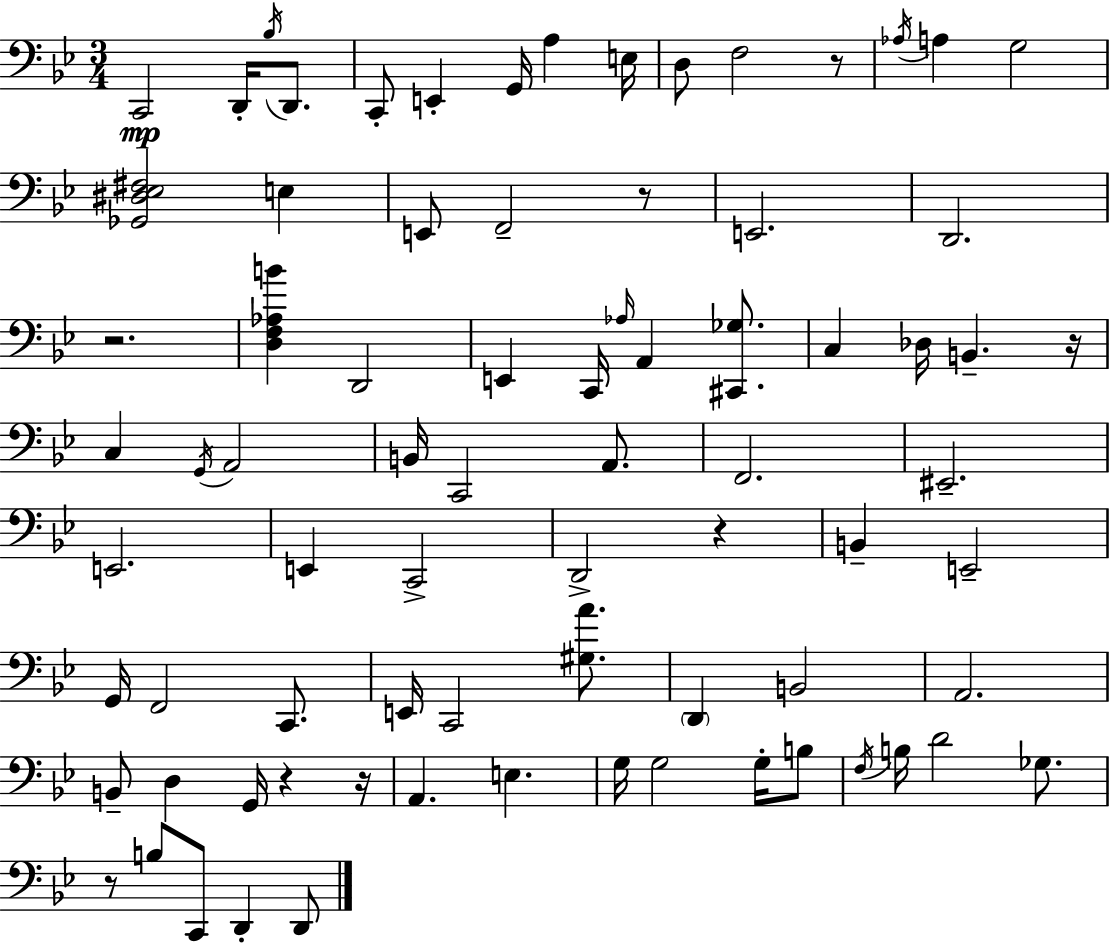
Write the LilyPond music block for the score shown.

{
  \clef bass
  \numericTimeSignature
  \time 3/4
  \key bes \major
  c,2\mp d,16-. \acciaccatura { bes16 } d,8. | c,8-. e,4-. g,16 a4 e16 | d8 f2 r8 | \acciaccatura { aes16 } a4 g2 | \break <ges, dis ees fis>2 e4 | e,8 f,2-- r8 | e,2. | d,2. | \break r2. | <d f aes b'>4 d,2 | e,4 c,16 \grace { aes16 } a,4 <cis, ges>8. | c4 des16 b,4.-- r16 | \break c4 \acciaccatura { g,16 } a,2 | b,16 c,2 a,8. | f,2. | eis,2.-- | \break e,2. | e,4 c,2-> | d,2-> r4 | b,4-- e,2-- | \break g,16 f,2 c,8. | e,16 c,2 <gis a'>8. | \parenthesize d,4 b,2 | a,2. | \break b,8-- d4 g,16 r4 r16 | a,4. e4. | g16 g2 g16-. b8 | \acciaccatura { f16 } b16 d'2 ges8. | \break r8 b8 c,8 d,4-. d,8 | \bar "|."
}